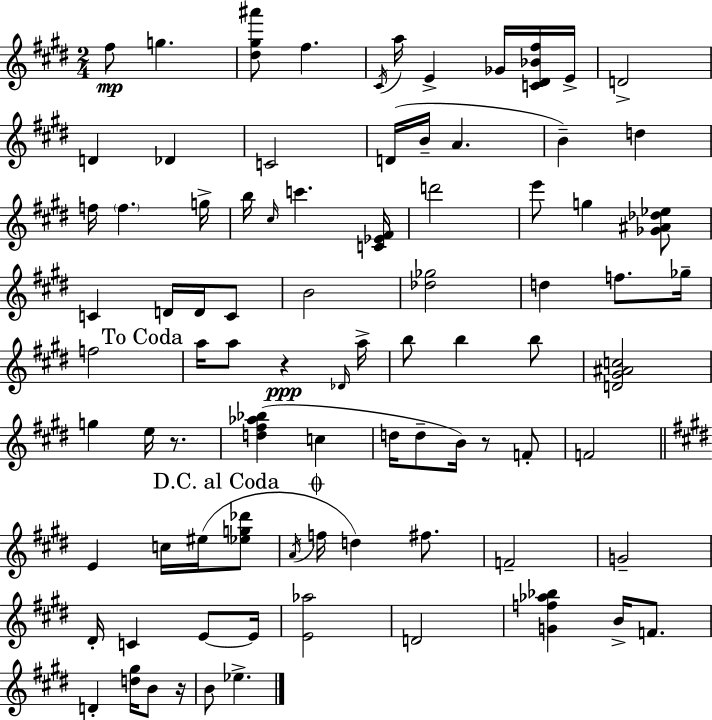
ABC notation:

X:1
T:
M:2/4
L:1/8
K:E
!mp!f =g3 | [dg^a'] f3 | {/C/2} a/2 !accent!E2 _G/2 [=CD_Bf]/2 !accent!E/2 | !accent!=D4 |
=D2 _D2 | =C4 | (=D/2 !tenuto!B/2 A3 | !tenuto!B2) =d2 |
=f/2 =f3 !accent!=g/2 | b/2 {c/2} =c'3 [=C_EF]/2 | =d'4 | e' =g2 [_G^A_d_e] |
=C2 =D/2 =D/2 =C | B4 | [_d_g]4 | =d2 =f3/2 !tenuto!_g/2 |
=f4 "^To Coda"| a/2 a !ppp!z2 {_D/2} !accent!a/2 | b b2 b | [=DG^A=c]4 |
=g2 e/2 z3/2 | ([=df_a_b]2 =c2 | =d/2 !tenuto!=d B/2) z .=F | =F4 ||
K:E
E2 =c/2 (^e/2 [_e=g_d'] "^D.C. al Coda"| {/A/2} !coda!=f/2 =d2) ^f3/2 | !tenuto!=F4 | !tenuto!=G4 |
.D/2 =C2 E- E/2 | [E_a]4 | =D4 | [=G=f_a_b]2 !accent!=B/2 =F3/2 |
.=D2 [=dg]/2 B z/2 | B !accent!_e3 |]